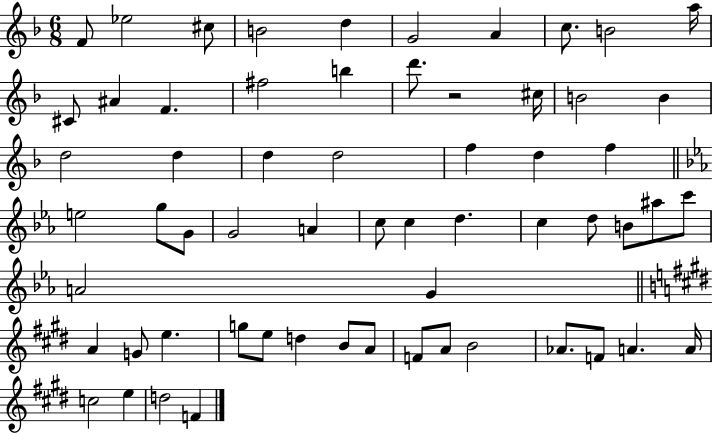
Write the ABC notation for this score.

X:1
T:
M:6/8
L:1/8
K:F
F _e4 ^c | =B4 d2 | G4 A2 | c3/2 =B4 a/2 |
^C ^A2 F3 | ^f4 =b2 | d'3/2 z4 ^c/2 | =B4 =B2 |
d4 d2 | d2 d4 | f2 d2 f2 ||
K:Eb
=e4 g G | G4 =A2 | c c2 d3 | c2 d =B ^a c' |
=A4 G2 ||
K:E
A2 =G e3 | =g e =d2 B A | =F A B4 | _A3/2 =F =A3 =A/2 |
=c4 e2 | =d4 =F2 |]